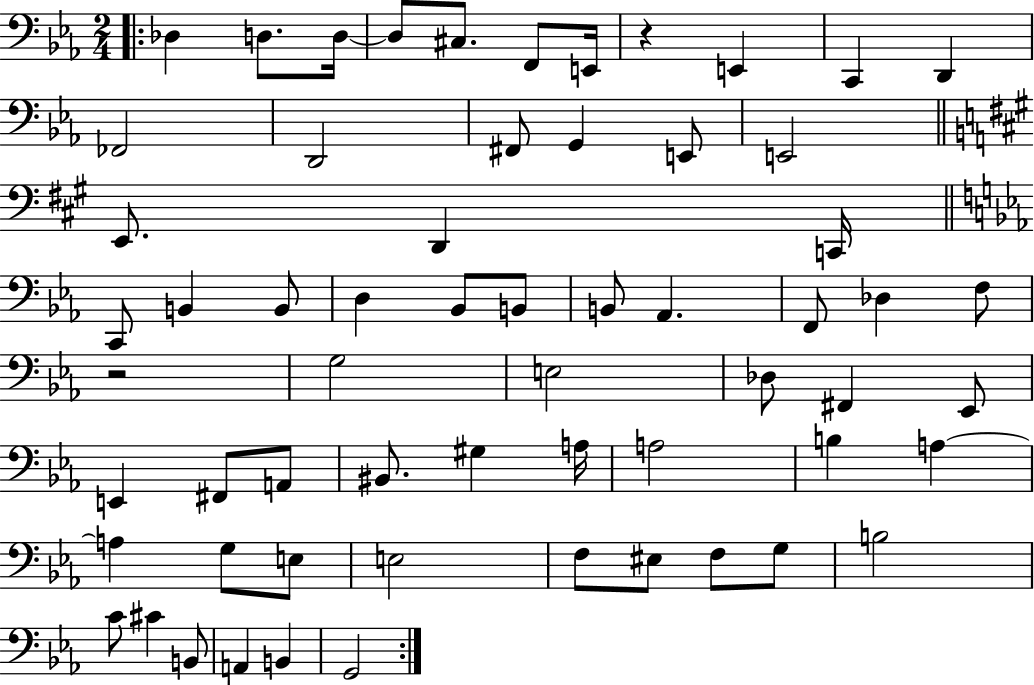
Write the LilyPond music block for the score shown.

{
  \clef bass
  \numericTimeSignature
  \time 2/4
  \key ees \major
  \repeat volta 2 { \bar ".|:" des4 d8. d16~ | d8 cis8. f,8 e,16 | r4 e,4 | c,4 d,4 | \break fes,2 | d,2 | fis,8 g,4 e,8 | e,2 | \break \bar "||" \break \key a \major e,8. d,4 c,16 | \bar "||" \break \key ees \major c,8 b,4 b,8 | d4 bes,8 b,8 | b,8 aes,4. | f,8 des4 f8 | \break r2 | g2 | e2 | des8 fis,4 ees,8 | \break e,4 fis,8 a,8 | bis,8. gis4 a16 | a2 | b4 a4~ | \break a4 g8 e8 | e2 | f8 eis8 f8 g8 | b2 | \break c'8 cis'4 b,8 | a,4 b,4 | g,2 | }
}